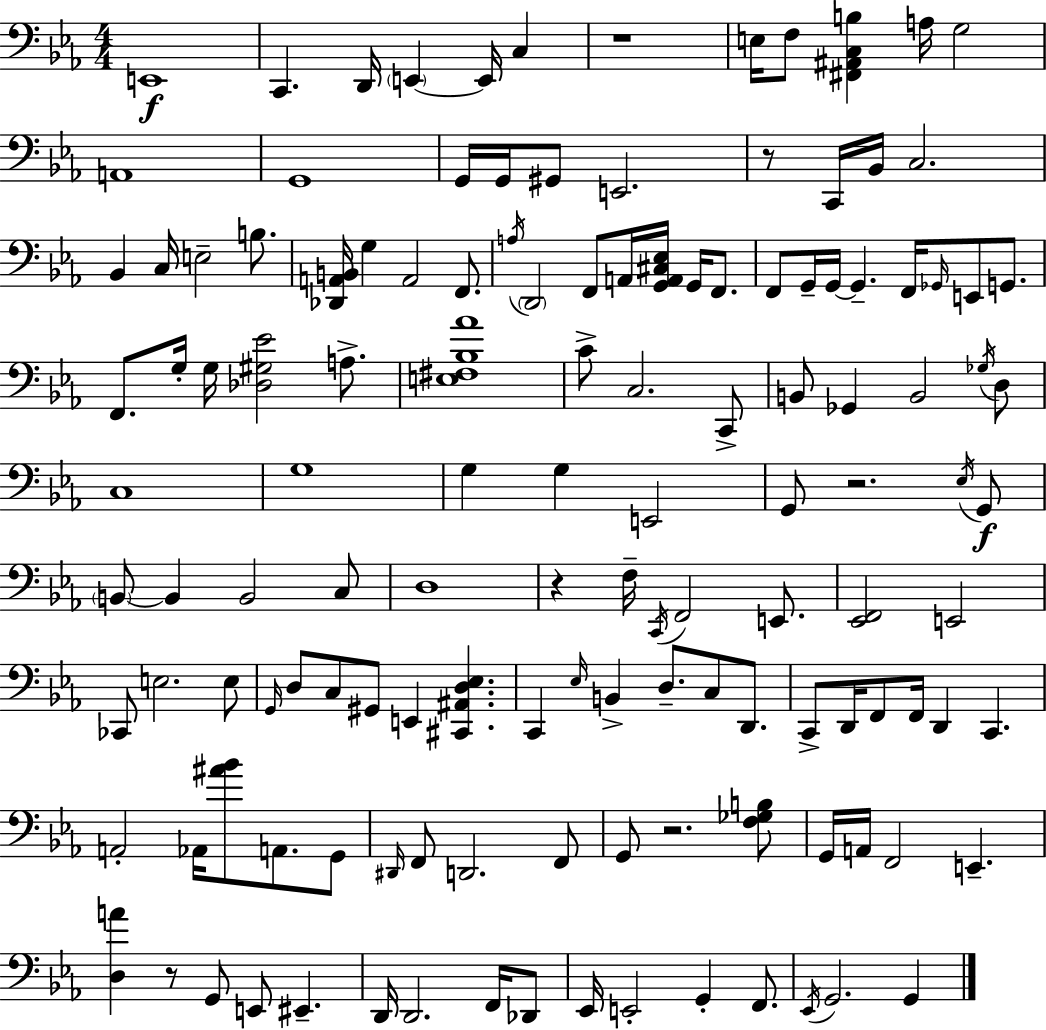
E2/w C2/q. D2/s E2/q E2/s C3/q R/w E3/s F3/e [F#2,A#2,C3,B3]/q A3/s G3/h A2/w G2/w G2/s G2/s G#2/e E2/h. R/e C2/s Bb2/s C3/h. Bb2/q C3/s E3/h B3/e. [Db2,A2,B2]/s G3/q A2/h F2/e. {A3/s} D2/h F2/e A2/s [G2,A2,C#3,Eb3]/s G2/s F2/e. F2/e G2/s G2/s G2/q. F2/s {Gb2/s} E2/e G2/e. F2/e. G3/s G3/s [Db3,G#3,Eb4]/h A3/e. [E3,F#3,Bb3,Ab4]/w C4/e C3/h. C2/e B2/e Gb2/q B2/h {Gb3/s} D3/e C3/w G3/w G3/q G3/q E2/h G2/e R/h. {Eb3/s} G2/e B2/e B2/q B2/h C3/e D3/w R/q F3/s {C2/s} F2/h E2/e. [Eb2,F2]/h E2/h Cb2/e E3/h. E3/e {G2/s} D3/e C3/e G#2/e E2/q [C#2,A#2,D3,Eb3]/q. C2/q {Eb3/s} B2/q D3/e. C3/e D2/e. C2/e D2/s F2/e F2/s D2/q C2/q. A2/h Ab2/s [A#4,Bb4]/e A2/e. G2/e {D#2/s} F2/e D2/h. F2/e G2/e R/h. [F3,Gb3,B3]/e G2/s A2/s F2/h E2/q. [D3,A4]/q R/e G2/e E2/e E#2/q. D2/s D2/h. F2/s Db2/e Eb2/s E2/h G2/q F2/e. {Eb2/s} G2/h. G2/q